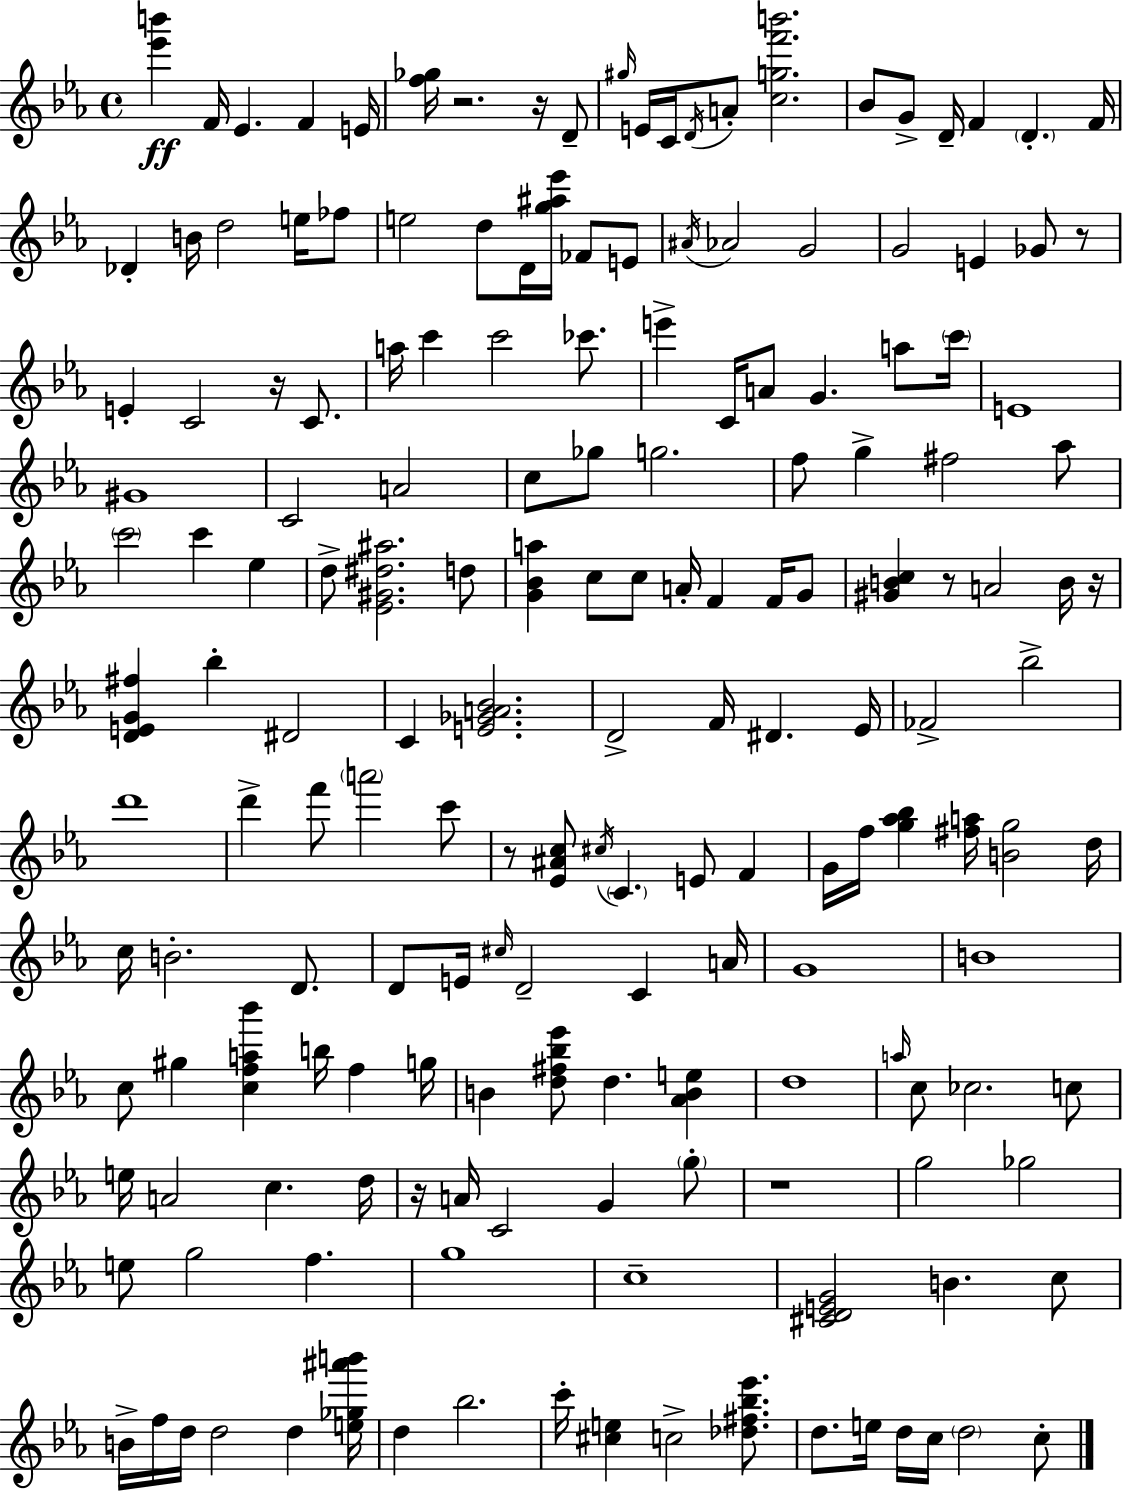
[Eb6,B6]/q F4/s Eb4/q. F4/q E4/s [F5,Gb5]/s R/h. R/s D4/e {G#5/s} E4/s C4/s {D4/s} A4/e [C5,G5,F6,B6]/h. Bb4/e G4/e D4/s F4/q D4/q. F4/s Db4/q B4/s D5/h E5/s Fb5/e E5/h D5/e D4/s [G5,A#5,Eb6]/s Fb4/e E4/e {A#4/s} Ab4/h G4/h G4/h E4/q Gb4/e R/e E4/q C4/h R/s C4/e. A5/s C6/q C6/h Cb6/e. E6/q C4/s A4/e G4/q. A5/e C6/s E4/w G#4/w C4/h A4/h C5/e Gb5/e G5/h. F5/e G5/q F#5/h Ab5/e C6/h C6/q Eb5/q D5/e [Eb4,G#4,D#5,A#5]/h. D5/e [G4,Bb4,A5]/q C5/e C5/e A4/s F4/q F4/s G4/e [G#4,B4,C5]/q R/e A4/h B4/s R/s [D4,E4,G4,F#5]/q Bb5/q D#4/h C4/q [E4,Gb4,A4,Bb4]/h. D4/h F4/s D#4/q. Eb4/s Fb4/h Bb5/h D6/w D6/q F6/e A6/h C6/e R/e [Eb4,A#4,C5]/e {C#5/s} C4/q. E4/e F4/q G4/s F5/s [G5,Ab5,Bb5]/q [F#5,A5]/s [B4,G5]/h D5/s C5/s B4/h. D4/e. D4/e E4/s {C#5/s} D4/h C4/q A4/s G4/w B4/w C5/e G#5/q [C5,F5,A5,Bb6]/q B5/s F5/q G5/s B4/q [D5,F#5,Bb5,Eb6]/e D5/q. [Ab4,B4,E5]/q D5/w {A5/s} C5/e Cb5/h. C5/e E5/s A4/h C5/q. D5/s R/s A4/s C4/h G4/q G5/e R/w G5/h Gb5/h E5/e G5/h F5/q. G5/w C5/w [C#4,D4,E4,G4]/h B4/q. C5/e B4/s F5/s D5/s D5/h D5/q [E5,Gb5,A#6,B6]/s D5/q Bb5/h. C6/s [C#5,E5]/q C5/h [Db5,F#5,Bb5,Eb6]/e. D5/e. E5/s D5/s C5/s D5/h C5/e